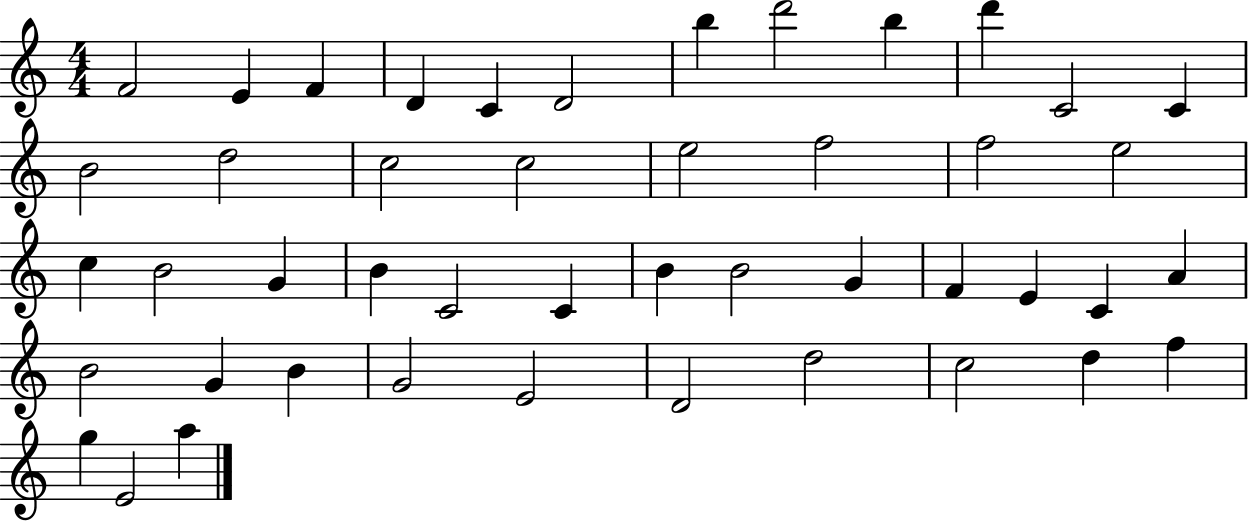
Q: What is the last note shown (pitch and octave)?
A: A5